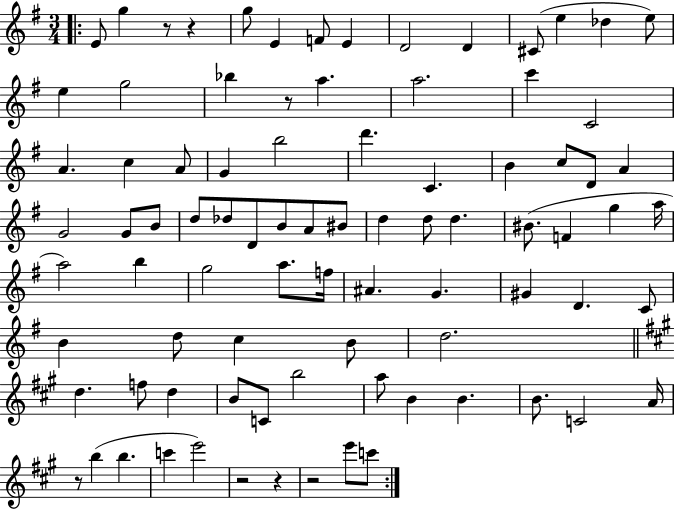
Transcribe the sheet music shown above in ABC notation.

X:1
T:
M:3/4
L:1/8
K:G
|: E g2 z z2 | g E2 =F E2 | D4 D2 | (^C e2 _d2 e) |
e2 g4 | _b2 z a3 | a6 | c'2 C4 |
A3 c2 A | G2 b4 | d'3 C3 | B2 c D A2 |
G4 G B | d _d =D B A ^B | d2 d d3 | (^B3/2 =F2 g2 a/2 |
a4) b2 | g4 a3/2 =f/2 | ^A3 G3 | ^G2 D3 C |
B2 d c2 B | d6 ||
K:A
d3 =f d2 | B =C b4 | a B2 B3 | B3/2 =C4 A/2 |
z (b2 b3 | =c'2 e'4) | z4 z2 | z4 e' =c' :|